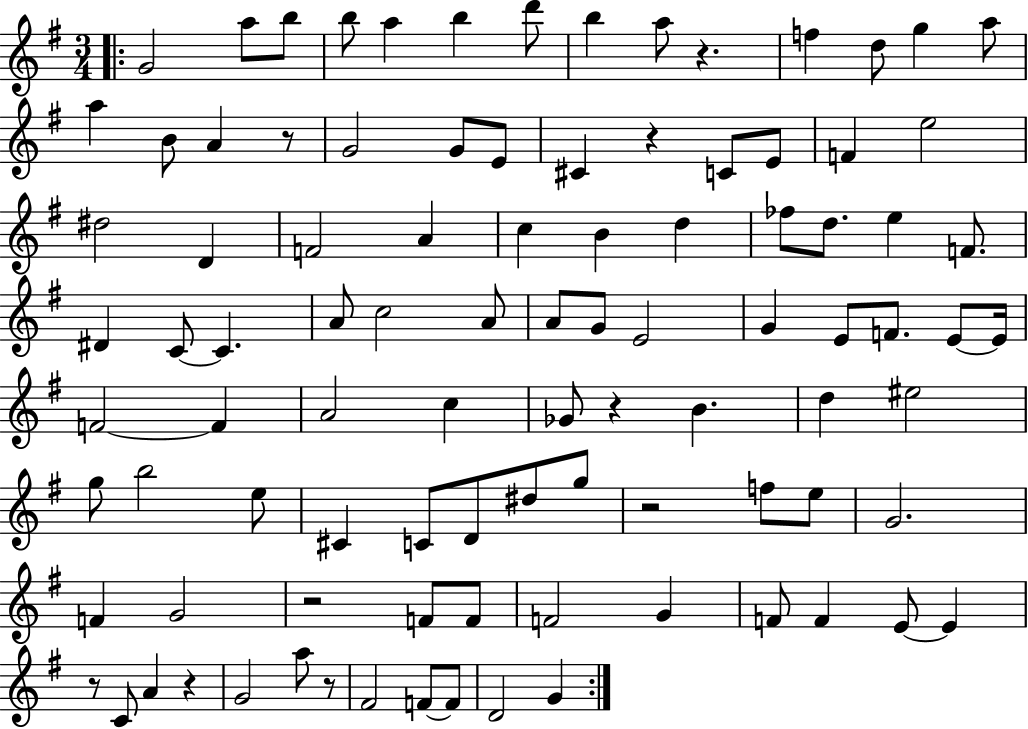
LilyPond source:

{
  \clef treble
  \numericTimeSignature
  \time 3/4
  \key g \major
  \repeat volta 2 { \bar ".|:" g'2 a''8 b''8 | b''8 a''4 b''4 d'''8 | b''4 a''8 r4. | f''4 d''8 g''4 a''8 | \break a''4 b'8 a'4 r8 | g'2 g'8 e'8 | cis'4 r4 c'8 e'8 | f'4 e''2 | \break dis''2 d'4 | f'2 a'4 | c''4 b'4 d''4 | fes''8 d''8. e''4 f'8. | \break dis'4 c'8~ c'4. | a'8 c''2 a'8 | a'8 g'8 e'2 | g'4 e'8 f'8. e'8~ e'16 | \break f'2~ f'4 | a'2 c''4 | ges'8 r4 b'4. | d''4 eis''2 | \break g''8 b''2 e''8 | cis'4 c'8 d'8 dis''8 g''8 | r2 f''8 e''8 | g'2. | \break f'4 g'2 | r2 f'8 f'8 | f'2 g'4 | f'8 f'4 e'8~ e'4 | \break r8 c'8 a'4 r4 | g'2 a''8 r8 | fis'2 f'8~ f'8 | d'2 g'4 | \break }
}